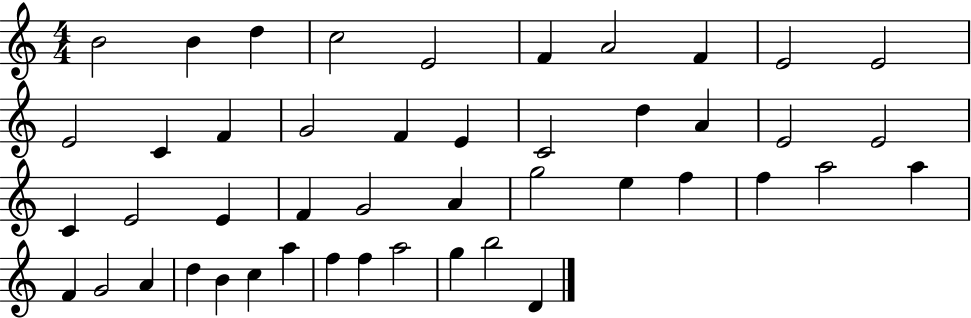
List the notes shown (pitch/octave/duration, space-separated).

B4/h B4/q D5/q C5/h E4/h F4/q A4/h F4/q E4/h E4/h E4/h C4/q F4/q G4/h F4/q E4/q C4/h D5/q A4/q E4/h E4/h C4/q E4/h E4/q F4/q G4/h A4/q G5/h E5/q F5/q F5/q A5/h A5/q F4/q G4/h A4/q D5/q B4/q C5/q A5/q F5/q F5/q A5/h G5/q B5/h D4/q